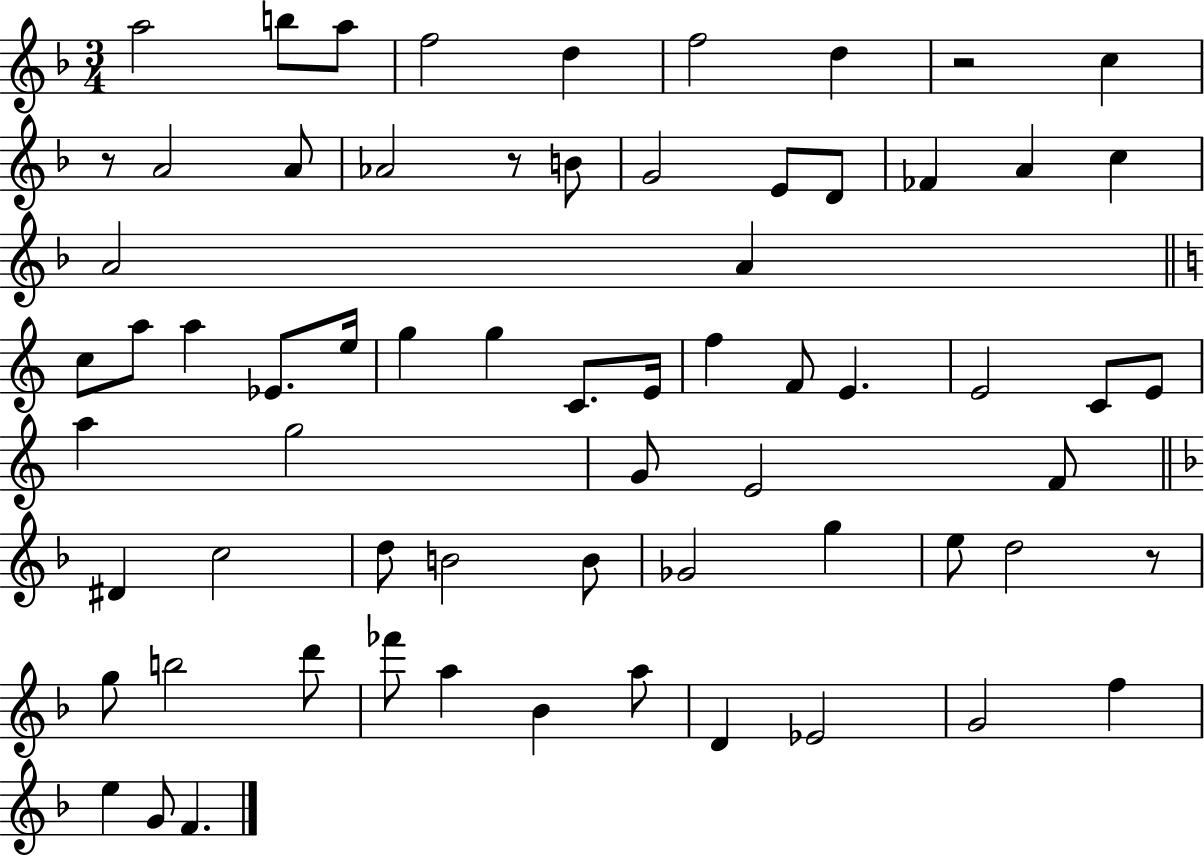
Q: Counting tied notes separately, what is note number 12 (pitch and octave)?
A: B4